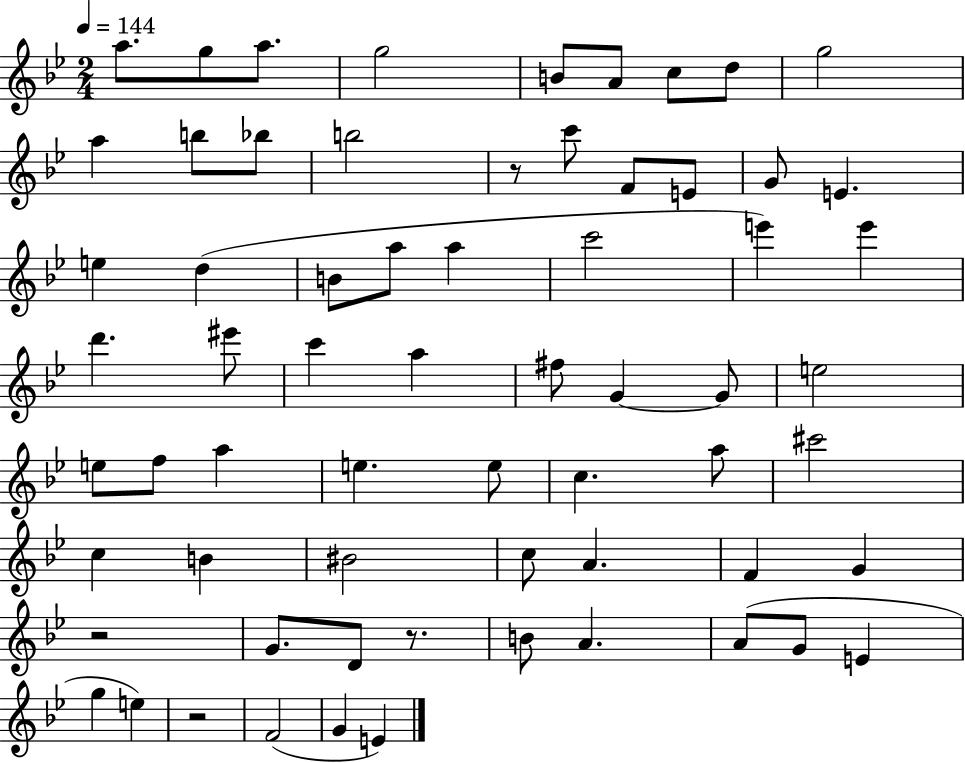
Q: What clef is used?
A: treble